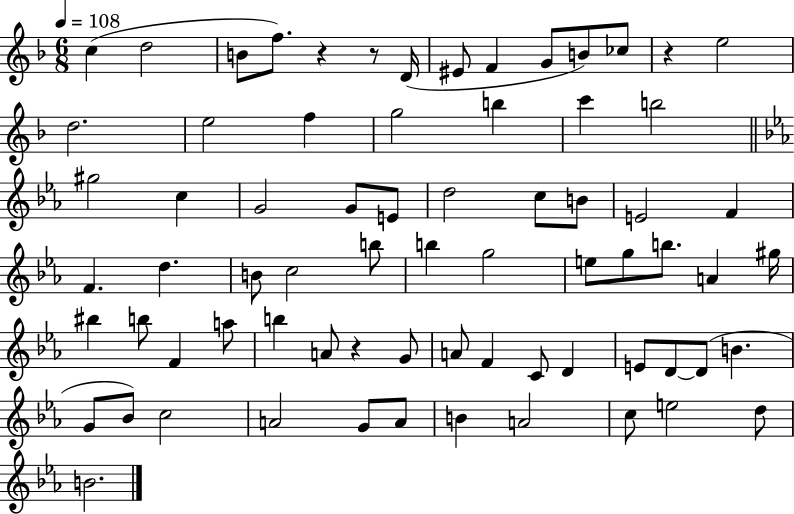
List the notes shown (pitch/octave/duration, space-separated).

C5/q D5/h B4/e F5/e. R/q R/e D4/s E#4/e F4/q G4/e B4/e Cb5/e R/q E5/h D5/h. E5/h F5/q G5/h B5/q C6/q B5/h G#5/h C5/q G4/h G4/e E4/e D5/h C5/e B4/e E4/h F4/q F4/q. D5/q. B4/e C5/h B5/e B5/q G5/h E5/e G5/e B5/e. A4/q G#5/s B#5/q B5/e F4/q A5/e B5/q A4/e R/q G4/e A4/e F4/q C4/e D4/q E4/e D4/e D4/e B4/q. G4/e Bb4/e C5/h A4/h G4/e A4/e B4/q A4/h C5/e E5/h D5/e B4/h.